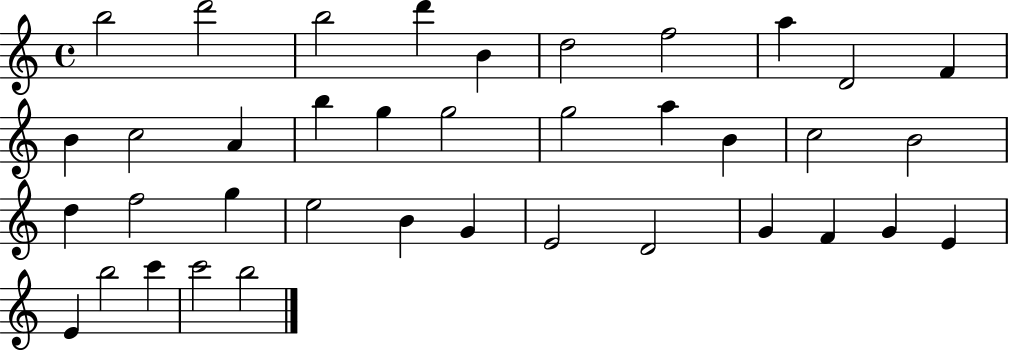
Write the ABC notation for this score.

X:1
T:
M:C
L:1/8
K:C
b4 d'4 | b4 d'2 B2 | d4 f4 | a2 D4 F2 |
B2 c4 A2 | b2 g2 g4 | g4 a2 B2 | c4 B4 |
d2 f4 g2 | e4 B2 G2 | E4 D4 | G2 F2 G2 E2 |
E2 b4 c'2 | c'4 b4 |]